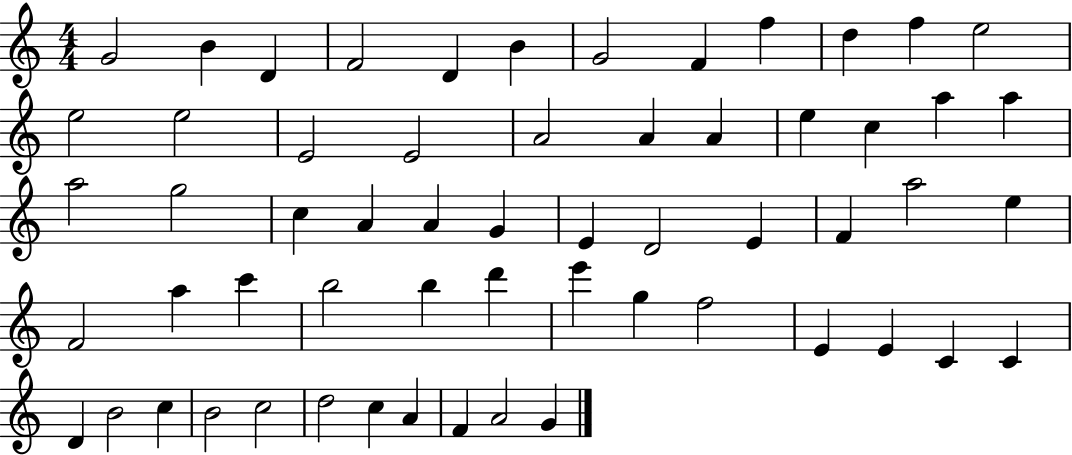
G4/h B4/q D4/q F4/h D4/q B4/q G4/h F4/q F5/q D5/q F5/q E5/h E5/h E5/h E4/h E4/h A4/h A4/q A4/q E5/q C5/q A5/q A5/q A5/h G5/h C5/q A4/q A4/q G4/q E4/q D4/h E4/q F4/q A5/h E5/q F4/h A5/q C6/q B5/h B5/q D6/q E6/q G5/q F5/h E4/q E4/q C4/q C4/q D4/q B4/h C5/q B4/h C5/h D5/h C5/q A4/q F4/q A4/h G4/q